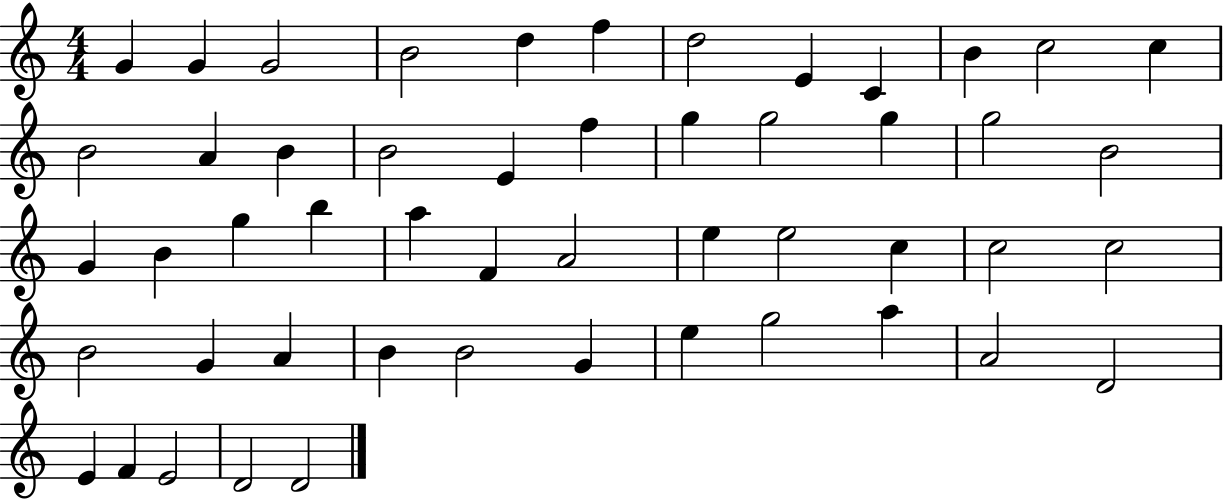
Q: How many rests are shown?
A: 0